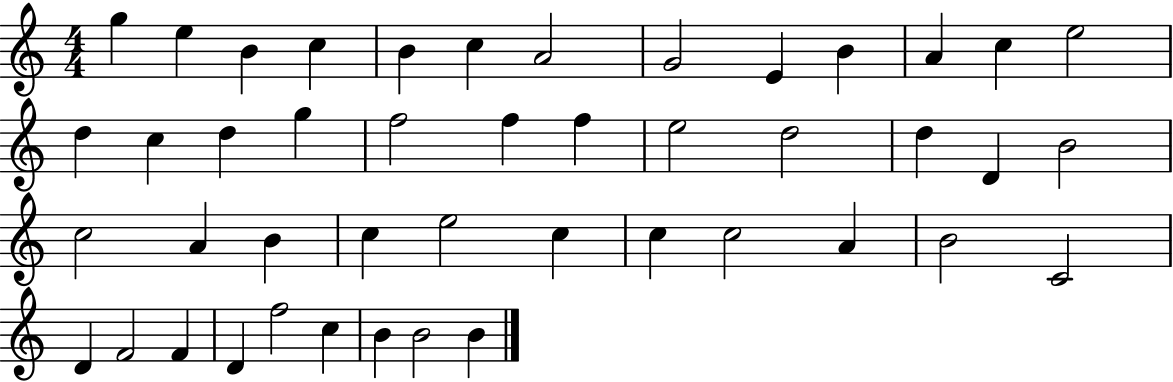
G5/q E5/q B4/q C5/q B4/q C5/q A4/h G4/h E4/q B4/q A4/q C5/q E5/h D5/q C5/q D5/q G5/q F5/h F5/q F5/q E5/h D5/h D5/q D4/q B4/h C5/h A4/q B4/q C5/q E5/h C5/q C5/q C5/h A4/q B4/h C4/h D4/q F4/h F4/q D4/q F5/h C5/q B4/q B4/h B4/q